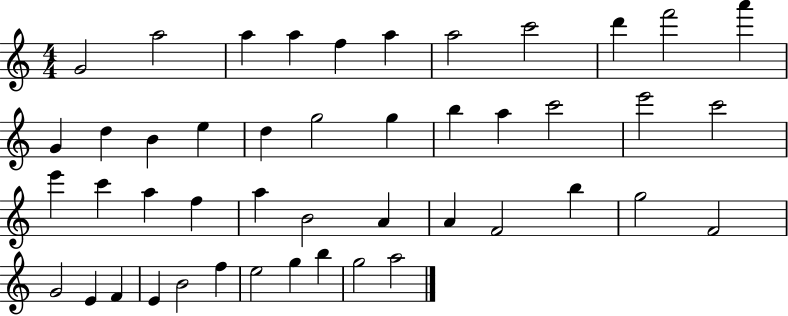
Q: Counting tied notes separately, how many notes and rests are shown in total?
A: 46